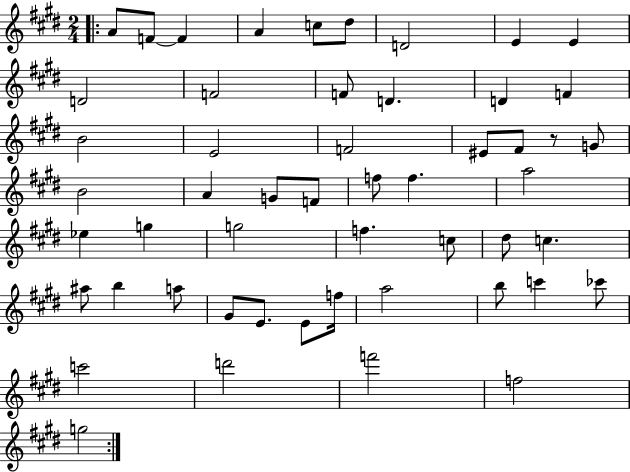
X:1
T:
M:2/4
L:1/8
K:E
|: A =F- =F2 | A2 =c d | =D4 | E2 E2 |
=D4 | =F4 | =F =D3 | =D2 =F2 |
B4 | E4 | =F4 | ^E F z =G |
B4 | A2 =G =F | =f =f3 | a4 |
_e2 =g2 | =g4 | =f3 =c | d =c3 |
^a b2 =a | G E3/2 E =f/2 | a4 | b =c'2 _c' |
=c'4 | =d'4 | =f'4 | =f4 |
=g4 :|